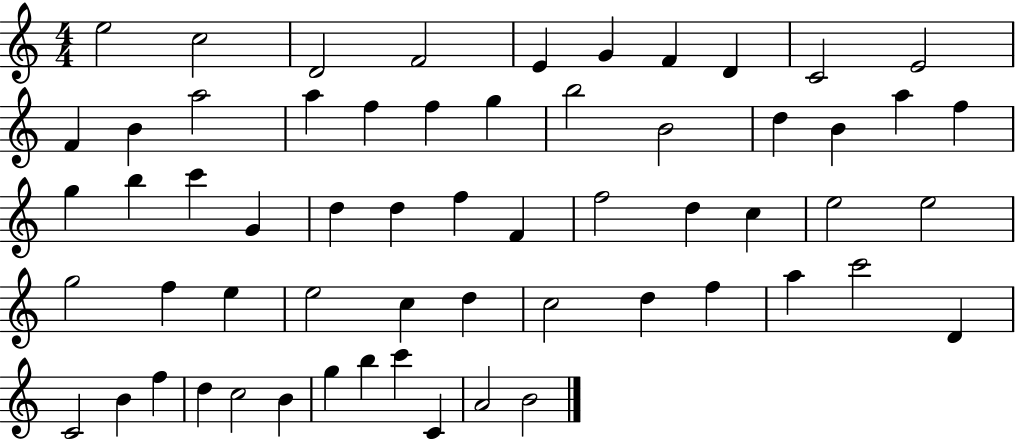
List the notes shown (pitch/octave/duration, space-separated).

E5/h C5/h D4/h F4/h E4/q G4/q F4/q D4/q C4/h E4/h F4/q B4/q A5/h A5/q F5/q F5/q G5/q B5/h B4/h D5/q B4/q A5/q F5/q G5/q B5/q C6/q G4/q D5/q D5/q F5/q F4/q F5/h D5/q C5/q E5/h E5/h G5/h F5/q E5/q E5/h C5/q D5/q C5/h D5/q F5/q A5/q C6/h D4/q C4/h B4/q F5/q D5/q C5/h B4/q G5/q B5/q C6/q C4/q A4/h B4/h